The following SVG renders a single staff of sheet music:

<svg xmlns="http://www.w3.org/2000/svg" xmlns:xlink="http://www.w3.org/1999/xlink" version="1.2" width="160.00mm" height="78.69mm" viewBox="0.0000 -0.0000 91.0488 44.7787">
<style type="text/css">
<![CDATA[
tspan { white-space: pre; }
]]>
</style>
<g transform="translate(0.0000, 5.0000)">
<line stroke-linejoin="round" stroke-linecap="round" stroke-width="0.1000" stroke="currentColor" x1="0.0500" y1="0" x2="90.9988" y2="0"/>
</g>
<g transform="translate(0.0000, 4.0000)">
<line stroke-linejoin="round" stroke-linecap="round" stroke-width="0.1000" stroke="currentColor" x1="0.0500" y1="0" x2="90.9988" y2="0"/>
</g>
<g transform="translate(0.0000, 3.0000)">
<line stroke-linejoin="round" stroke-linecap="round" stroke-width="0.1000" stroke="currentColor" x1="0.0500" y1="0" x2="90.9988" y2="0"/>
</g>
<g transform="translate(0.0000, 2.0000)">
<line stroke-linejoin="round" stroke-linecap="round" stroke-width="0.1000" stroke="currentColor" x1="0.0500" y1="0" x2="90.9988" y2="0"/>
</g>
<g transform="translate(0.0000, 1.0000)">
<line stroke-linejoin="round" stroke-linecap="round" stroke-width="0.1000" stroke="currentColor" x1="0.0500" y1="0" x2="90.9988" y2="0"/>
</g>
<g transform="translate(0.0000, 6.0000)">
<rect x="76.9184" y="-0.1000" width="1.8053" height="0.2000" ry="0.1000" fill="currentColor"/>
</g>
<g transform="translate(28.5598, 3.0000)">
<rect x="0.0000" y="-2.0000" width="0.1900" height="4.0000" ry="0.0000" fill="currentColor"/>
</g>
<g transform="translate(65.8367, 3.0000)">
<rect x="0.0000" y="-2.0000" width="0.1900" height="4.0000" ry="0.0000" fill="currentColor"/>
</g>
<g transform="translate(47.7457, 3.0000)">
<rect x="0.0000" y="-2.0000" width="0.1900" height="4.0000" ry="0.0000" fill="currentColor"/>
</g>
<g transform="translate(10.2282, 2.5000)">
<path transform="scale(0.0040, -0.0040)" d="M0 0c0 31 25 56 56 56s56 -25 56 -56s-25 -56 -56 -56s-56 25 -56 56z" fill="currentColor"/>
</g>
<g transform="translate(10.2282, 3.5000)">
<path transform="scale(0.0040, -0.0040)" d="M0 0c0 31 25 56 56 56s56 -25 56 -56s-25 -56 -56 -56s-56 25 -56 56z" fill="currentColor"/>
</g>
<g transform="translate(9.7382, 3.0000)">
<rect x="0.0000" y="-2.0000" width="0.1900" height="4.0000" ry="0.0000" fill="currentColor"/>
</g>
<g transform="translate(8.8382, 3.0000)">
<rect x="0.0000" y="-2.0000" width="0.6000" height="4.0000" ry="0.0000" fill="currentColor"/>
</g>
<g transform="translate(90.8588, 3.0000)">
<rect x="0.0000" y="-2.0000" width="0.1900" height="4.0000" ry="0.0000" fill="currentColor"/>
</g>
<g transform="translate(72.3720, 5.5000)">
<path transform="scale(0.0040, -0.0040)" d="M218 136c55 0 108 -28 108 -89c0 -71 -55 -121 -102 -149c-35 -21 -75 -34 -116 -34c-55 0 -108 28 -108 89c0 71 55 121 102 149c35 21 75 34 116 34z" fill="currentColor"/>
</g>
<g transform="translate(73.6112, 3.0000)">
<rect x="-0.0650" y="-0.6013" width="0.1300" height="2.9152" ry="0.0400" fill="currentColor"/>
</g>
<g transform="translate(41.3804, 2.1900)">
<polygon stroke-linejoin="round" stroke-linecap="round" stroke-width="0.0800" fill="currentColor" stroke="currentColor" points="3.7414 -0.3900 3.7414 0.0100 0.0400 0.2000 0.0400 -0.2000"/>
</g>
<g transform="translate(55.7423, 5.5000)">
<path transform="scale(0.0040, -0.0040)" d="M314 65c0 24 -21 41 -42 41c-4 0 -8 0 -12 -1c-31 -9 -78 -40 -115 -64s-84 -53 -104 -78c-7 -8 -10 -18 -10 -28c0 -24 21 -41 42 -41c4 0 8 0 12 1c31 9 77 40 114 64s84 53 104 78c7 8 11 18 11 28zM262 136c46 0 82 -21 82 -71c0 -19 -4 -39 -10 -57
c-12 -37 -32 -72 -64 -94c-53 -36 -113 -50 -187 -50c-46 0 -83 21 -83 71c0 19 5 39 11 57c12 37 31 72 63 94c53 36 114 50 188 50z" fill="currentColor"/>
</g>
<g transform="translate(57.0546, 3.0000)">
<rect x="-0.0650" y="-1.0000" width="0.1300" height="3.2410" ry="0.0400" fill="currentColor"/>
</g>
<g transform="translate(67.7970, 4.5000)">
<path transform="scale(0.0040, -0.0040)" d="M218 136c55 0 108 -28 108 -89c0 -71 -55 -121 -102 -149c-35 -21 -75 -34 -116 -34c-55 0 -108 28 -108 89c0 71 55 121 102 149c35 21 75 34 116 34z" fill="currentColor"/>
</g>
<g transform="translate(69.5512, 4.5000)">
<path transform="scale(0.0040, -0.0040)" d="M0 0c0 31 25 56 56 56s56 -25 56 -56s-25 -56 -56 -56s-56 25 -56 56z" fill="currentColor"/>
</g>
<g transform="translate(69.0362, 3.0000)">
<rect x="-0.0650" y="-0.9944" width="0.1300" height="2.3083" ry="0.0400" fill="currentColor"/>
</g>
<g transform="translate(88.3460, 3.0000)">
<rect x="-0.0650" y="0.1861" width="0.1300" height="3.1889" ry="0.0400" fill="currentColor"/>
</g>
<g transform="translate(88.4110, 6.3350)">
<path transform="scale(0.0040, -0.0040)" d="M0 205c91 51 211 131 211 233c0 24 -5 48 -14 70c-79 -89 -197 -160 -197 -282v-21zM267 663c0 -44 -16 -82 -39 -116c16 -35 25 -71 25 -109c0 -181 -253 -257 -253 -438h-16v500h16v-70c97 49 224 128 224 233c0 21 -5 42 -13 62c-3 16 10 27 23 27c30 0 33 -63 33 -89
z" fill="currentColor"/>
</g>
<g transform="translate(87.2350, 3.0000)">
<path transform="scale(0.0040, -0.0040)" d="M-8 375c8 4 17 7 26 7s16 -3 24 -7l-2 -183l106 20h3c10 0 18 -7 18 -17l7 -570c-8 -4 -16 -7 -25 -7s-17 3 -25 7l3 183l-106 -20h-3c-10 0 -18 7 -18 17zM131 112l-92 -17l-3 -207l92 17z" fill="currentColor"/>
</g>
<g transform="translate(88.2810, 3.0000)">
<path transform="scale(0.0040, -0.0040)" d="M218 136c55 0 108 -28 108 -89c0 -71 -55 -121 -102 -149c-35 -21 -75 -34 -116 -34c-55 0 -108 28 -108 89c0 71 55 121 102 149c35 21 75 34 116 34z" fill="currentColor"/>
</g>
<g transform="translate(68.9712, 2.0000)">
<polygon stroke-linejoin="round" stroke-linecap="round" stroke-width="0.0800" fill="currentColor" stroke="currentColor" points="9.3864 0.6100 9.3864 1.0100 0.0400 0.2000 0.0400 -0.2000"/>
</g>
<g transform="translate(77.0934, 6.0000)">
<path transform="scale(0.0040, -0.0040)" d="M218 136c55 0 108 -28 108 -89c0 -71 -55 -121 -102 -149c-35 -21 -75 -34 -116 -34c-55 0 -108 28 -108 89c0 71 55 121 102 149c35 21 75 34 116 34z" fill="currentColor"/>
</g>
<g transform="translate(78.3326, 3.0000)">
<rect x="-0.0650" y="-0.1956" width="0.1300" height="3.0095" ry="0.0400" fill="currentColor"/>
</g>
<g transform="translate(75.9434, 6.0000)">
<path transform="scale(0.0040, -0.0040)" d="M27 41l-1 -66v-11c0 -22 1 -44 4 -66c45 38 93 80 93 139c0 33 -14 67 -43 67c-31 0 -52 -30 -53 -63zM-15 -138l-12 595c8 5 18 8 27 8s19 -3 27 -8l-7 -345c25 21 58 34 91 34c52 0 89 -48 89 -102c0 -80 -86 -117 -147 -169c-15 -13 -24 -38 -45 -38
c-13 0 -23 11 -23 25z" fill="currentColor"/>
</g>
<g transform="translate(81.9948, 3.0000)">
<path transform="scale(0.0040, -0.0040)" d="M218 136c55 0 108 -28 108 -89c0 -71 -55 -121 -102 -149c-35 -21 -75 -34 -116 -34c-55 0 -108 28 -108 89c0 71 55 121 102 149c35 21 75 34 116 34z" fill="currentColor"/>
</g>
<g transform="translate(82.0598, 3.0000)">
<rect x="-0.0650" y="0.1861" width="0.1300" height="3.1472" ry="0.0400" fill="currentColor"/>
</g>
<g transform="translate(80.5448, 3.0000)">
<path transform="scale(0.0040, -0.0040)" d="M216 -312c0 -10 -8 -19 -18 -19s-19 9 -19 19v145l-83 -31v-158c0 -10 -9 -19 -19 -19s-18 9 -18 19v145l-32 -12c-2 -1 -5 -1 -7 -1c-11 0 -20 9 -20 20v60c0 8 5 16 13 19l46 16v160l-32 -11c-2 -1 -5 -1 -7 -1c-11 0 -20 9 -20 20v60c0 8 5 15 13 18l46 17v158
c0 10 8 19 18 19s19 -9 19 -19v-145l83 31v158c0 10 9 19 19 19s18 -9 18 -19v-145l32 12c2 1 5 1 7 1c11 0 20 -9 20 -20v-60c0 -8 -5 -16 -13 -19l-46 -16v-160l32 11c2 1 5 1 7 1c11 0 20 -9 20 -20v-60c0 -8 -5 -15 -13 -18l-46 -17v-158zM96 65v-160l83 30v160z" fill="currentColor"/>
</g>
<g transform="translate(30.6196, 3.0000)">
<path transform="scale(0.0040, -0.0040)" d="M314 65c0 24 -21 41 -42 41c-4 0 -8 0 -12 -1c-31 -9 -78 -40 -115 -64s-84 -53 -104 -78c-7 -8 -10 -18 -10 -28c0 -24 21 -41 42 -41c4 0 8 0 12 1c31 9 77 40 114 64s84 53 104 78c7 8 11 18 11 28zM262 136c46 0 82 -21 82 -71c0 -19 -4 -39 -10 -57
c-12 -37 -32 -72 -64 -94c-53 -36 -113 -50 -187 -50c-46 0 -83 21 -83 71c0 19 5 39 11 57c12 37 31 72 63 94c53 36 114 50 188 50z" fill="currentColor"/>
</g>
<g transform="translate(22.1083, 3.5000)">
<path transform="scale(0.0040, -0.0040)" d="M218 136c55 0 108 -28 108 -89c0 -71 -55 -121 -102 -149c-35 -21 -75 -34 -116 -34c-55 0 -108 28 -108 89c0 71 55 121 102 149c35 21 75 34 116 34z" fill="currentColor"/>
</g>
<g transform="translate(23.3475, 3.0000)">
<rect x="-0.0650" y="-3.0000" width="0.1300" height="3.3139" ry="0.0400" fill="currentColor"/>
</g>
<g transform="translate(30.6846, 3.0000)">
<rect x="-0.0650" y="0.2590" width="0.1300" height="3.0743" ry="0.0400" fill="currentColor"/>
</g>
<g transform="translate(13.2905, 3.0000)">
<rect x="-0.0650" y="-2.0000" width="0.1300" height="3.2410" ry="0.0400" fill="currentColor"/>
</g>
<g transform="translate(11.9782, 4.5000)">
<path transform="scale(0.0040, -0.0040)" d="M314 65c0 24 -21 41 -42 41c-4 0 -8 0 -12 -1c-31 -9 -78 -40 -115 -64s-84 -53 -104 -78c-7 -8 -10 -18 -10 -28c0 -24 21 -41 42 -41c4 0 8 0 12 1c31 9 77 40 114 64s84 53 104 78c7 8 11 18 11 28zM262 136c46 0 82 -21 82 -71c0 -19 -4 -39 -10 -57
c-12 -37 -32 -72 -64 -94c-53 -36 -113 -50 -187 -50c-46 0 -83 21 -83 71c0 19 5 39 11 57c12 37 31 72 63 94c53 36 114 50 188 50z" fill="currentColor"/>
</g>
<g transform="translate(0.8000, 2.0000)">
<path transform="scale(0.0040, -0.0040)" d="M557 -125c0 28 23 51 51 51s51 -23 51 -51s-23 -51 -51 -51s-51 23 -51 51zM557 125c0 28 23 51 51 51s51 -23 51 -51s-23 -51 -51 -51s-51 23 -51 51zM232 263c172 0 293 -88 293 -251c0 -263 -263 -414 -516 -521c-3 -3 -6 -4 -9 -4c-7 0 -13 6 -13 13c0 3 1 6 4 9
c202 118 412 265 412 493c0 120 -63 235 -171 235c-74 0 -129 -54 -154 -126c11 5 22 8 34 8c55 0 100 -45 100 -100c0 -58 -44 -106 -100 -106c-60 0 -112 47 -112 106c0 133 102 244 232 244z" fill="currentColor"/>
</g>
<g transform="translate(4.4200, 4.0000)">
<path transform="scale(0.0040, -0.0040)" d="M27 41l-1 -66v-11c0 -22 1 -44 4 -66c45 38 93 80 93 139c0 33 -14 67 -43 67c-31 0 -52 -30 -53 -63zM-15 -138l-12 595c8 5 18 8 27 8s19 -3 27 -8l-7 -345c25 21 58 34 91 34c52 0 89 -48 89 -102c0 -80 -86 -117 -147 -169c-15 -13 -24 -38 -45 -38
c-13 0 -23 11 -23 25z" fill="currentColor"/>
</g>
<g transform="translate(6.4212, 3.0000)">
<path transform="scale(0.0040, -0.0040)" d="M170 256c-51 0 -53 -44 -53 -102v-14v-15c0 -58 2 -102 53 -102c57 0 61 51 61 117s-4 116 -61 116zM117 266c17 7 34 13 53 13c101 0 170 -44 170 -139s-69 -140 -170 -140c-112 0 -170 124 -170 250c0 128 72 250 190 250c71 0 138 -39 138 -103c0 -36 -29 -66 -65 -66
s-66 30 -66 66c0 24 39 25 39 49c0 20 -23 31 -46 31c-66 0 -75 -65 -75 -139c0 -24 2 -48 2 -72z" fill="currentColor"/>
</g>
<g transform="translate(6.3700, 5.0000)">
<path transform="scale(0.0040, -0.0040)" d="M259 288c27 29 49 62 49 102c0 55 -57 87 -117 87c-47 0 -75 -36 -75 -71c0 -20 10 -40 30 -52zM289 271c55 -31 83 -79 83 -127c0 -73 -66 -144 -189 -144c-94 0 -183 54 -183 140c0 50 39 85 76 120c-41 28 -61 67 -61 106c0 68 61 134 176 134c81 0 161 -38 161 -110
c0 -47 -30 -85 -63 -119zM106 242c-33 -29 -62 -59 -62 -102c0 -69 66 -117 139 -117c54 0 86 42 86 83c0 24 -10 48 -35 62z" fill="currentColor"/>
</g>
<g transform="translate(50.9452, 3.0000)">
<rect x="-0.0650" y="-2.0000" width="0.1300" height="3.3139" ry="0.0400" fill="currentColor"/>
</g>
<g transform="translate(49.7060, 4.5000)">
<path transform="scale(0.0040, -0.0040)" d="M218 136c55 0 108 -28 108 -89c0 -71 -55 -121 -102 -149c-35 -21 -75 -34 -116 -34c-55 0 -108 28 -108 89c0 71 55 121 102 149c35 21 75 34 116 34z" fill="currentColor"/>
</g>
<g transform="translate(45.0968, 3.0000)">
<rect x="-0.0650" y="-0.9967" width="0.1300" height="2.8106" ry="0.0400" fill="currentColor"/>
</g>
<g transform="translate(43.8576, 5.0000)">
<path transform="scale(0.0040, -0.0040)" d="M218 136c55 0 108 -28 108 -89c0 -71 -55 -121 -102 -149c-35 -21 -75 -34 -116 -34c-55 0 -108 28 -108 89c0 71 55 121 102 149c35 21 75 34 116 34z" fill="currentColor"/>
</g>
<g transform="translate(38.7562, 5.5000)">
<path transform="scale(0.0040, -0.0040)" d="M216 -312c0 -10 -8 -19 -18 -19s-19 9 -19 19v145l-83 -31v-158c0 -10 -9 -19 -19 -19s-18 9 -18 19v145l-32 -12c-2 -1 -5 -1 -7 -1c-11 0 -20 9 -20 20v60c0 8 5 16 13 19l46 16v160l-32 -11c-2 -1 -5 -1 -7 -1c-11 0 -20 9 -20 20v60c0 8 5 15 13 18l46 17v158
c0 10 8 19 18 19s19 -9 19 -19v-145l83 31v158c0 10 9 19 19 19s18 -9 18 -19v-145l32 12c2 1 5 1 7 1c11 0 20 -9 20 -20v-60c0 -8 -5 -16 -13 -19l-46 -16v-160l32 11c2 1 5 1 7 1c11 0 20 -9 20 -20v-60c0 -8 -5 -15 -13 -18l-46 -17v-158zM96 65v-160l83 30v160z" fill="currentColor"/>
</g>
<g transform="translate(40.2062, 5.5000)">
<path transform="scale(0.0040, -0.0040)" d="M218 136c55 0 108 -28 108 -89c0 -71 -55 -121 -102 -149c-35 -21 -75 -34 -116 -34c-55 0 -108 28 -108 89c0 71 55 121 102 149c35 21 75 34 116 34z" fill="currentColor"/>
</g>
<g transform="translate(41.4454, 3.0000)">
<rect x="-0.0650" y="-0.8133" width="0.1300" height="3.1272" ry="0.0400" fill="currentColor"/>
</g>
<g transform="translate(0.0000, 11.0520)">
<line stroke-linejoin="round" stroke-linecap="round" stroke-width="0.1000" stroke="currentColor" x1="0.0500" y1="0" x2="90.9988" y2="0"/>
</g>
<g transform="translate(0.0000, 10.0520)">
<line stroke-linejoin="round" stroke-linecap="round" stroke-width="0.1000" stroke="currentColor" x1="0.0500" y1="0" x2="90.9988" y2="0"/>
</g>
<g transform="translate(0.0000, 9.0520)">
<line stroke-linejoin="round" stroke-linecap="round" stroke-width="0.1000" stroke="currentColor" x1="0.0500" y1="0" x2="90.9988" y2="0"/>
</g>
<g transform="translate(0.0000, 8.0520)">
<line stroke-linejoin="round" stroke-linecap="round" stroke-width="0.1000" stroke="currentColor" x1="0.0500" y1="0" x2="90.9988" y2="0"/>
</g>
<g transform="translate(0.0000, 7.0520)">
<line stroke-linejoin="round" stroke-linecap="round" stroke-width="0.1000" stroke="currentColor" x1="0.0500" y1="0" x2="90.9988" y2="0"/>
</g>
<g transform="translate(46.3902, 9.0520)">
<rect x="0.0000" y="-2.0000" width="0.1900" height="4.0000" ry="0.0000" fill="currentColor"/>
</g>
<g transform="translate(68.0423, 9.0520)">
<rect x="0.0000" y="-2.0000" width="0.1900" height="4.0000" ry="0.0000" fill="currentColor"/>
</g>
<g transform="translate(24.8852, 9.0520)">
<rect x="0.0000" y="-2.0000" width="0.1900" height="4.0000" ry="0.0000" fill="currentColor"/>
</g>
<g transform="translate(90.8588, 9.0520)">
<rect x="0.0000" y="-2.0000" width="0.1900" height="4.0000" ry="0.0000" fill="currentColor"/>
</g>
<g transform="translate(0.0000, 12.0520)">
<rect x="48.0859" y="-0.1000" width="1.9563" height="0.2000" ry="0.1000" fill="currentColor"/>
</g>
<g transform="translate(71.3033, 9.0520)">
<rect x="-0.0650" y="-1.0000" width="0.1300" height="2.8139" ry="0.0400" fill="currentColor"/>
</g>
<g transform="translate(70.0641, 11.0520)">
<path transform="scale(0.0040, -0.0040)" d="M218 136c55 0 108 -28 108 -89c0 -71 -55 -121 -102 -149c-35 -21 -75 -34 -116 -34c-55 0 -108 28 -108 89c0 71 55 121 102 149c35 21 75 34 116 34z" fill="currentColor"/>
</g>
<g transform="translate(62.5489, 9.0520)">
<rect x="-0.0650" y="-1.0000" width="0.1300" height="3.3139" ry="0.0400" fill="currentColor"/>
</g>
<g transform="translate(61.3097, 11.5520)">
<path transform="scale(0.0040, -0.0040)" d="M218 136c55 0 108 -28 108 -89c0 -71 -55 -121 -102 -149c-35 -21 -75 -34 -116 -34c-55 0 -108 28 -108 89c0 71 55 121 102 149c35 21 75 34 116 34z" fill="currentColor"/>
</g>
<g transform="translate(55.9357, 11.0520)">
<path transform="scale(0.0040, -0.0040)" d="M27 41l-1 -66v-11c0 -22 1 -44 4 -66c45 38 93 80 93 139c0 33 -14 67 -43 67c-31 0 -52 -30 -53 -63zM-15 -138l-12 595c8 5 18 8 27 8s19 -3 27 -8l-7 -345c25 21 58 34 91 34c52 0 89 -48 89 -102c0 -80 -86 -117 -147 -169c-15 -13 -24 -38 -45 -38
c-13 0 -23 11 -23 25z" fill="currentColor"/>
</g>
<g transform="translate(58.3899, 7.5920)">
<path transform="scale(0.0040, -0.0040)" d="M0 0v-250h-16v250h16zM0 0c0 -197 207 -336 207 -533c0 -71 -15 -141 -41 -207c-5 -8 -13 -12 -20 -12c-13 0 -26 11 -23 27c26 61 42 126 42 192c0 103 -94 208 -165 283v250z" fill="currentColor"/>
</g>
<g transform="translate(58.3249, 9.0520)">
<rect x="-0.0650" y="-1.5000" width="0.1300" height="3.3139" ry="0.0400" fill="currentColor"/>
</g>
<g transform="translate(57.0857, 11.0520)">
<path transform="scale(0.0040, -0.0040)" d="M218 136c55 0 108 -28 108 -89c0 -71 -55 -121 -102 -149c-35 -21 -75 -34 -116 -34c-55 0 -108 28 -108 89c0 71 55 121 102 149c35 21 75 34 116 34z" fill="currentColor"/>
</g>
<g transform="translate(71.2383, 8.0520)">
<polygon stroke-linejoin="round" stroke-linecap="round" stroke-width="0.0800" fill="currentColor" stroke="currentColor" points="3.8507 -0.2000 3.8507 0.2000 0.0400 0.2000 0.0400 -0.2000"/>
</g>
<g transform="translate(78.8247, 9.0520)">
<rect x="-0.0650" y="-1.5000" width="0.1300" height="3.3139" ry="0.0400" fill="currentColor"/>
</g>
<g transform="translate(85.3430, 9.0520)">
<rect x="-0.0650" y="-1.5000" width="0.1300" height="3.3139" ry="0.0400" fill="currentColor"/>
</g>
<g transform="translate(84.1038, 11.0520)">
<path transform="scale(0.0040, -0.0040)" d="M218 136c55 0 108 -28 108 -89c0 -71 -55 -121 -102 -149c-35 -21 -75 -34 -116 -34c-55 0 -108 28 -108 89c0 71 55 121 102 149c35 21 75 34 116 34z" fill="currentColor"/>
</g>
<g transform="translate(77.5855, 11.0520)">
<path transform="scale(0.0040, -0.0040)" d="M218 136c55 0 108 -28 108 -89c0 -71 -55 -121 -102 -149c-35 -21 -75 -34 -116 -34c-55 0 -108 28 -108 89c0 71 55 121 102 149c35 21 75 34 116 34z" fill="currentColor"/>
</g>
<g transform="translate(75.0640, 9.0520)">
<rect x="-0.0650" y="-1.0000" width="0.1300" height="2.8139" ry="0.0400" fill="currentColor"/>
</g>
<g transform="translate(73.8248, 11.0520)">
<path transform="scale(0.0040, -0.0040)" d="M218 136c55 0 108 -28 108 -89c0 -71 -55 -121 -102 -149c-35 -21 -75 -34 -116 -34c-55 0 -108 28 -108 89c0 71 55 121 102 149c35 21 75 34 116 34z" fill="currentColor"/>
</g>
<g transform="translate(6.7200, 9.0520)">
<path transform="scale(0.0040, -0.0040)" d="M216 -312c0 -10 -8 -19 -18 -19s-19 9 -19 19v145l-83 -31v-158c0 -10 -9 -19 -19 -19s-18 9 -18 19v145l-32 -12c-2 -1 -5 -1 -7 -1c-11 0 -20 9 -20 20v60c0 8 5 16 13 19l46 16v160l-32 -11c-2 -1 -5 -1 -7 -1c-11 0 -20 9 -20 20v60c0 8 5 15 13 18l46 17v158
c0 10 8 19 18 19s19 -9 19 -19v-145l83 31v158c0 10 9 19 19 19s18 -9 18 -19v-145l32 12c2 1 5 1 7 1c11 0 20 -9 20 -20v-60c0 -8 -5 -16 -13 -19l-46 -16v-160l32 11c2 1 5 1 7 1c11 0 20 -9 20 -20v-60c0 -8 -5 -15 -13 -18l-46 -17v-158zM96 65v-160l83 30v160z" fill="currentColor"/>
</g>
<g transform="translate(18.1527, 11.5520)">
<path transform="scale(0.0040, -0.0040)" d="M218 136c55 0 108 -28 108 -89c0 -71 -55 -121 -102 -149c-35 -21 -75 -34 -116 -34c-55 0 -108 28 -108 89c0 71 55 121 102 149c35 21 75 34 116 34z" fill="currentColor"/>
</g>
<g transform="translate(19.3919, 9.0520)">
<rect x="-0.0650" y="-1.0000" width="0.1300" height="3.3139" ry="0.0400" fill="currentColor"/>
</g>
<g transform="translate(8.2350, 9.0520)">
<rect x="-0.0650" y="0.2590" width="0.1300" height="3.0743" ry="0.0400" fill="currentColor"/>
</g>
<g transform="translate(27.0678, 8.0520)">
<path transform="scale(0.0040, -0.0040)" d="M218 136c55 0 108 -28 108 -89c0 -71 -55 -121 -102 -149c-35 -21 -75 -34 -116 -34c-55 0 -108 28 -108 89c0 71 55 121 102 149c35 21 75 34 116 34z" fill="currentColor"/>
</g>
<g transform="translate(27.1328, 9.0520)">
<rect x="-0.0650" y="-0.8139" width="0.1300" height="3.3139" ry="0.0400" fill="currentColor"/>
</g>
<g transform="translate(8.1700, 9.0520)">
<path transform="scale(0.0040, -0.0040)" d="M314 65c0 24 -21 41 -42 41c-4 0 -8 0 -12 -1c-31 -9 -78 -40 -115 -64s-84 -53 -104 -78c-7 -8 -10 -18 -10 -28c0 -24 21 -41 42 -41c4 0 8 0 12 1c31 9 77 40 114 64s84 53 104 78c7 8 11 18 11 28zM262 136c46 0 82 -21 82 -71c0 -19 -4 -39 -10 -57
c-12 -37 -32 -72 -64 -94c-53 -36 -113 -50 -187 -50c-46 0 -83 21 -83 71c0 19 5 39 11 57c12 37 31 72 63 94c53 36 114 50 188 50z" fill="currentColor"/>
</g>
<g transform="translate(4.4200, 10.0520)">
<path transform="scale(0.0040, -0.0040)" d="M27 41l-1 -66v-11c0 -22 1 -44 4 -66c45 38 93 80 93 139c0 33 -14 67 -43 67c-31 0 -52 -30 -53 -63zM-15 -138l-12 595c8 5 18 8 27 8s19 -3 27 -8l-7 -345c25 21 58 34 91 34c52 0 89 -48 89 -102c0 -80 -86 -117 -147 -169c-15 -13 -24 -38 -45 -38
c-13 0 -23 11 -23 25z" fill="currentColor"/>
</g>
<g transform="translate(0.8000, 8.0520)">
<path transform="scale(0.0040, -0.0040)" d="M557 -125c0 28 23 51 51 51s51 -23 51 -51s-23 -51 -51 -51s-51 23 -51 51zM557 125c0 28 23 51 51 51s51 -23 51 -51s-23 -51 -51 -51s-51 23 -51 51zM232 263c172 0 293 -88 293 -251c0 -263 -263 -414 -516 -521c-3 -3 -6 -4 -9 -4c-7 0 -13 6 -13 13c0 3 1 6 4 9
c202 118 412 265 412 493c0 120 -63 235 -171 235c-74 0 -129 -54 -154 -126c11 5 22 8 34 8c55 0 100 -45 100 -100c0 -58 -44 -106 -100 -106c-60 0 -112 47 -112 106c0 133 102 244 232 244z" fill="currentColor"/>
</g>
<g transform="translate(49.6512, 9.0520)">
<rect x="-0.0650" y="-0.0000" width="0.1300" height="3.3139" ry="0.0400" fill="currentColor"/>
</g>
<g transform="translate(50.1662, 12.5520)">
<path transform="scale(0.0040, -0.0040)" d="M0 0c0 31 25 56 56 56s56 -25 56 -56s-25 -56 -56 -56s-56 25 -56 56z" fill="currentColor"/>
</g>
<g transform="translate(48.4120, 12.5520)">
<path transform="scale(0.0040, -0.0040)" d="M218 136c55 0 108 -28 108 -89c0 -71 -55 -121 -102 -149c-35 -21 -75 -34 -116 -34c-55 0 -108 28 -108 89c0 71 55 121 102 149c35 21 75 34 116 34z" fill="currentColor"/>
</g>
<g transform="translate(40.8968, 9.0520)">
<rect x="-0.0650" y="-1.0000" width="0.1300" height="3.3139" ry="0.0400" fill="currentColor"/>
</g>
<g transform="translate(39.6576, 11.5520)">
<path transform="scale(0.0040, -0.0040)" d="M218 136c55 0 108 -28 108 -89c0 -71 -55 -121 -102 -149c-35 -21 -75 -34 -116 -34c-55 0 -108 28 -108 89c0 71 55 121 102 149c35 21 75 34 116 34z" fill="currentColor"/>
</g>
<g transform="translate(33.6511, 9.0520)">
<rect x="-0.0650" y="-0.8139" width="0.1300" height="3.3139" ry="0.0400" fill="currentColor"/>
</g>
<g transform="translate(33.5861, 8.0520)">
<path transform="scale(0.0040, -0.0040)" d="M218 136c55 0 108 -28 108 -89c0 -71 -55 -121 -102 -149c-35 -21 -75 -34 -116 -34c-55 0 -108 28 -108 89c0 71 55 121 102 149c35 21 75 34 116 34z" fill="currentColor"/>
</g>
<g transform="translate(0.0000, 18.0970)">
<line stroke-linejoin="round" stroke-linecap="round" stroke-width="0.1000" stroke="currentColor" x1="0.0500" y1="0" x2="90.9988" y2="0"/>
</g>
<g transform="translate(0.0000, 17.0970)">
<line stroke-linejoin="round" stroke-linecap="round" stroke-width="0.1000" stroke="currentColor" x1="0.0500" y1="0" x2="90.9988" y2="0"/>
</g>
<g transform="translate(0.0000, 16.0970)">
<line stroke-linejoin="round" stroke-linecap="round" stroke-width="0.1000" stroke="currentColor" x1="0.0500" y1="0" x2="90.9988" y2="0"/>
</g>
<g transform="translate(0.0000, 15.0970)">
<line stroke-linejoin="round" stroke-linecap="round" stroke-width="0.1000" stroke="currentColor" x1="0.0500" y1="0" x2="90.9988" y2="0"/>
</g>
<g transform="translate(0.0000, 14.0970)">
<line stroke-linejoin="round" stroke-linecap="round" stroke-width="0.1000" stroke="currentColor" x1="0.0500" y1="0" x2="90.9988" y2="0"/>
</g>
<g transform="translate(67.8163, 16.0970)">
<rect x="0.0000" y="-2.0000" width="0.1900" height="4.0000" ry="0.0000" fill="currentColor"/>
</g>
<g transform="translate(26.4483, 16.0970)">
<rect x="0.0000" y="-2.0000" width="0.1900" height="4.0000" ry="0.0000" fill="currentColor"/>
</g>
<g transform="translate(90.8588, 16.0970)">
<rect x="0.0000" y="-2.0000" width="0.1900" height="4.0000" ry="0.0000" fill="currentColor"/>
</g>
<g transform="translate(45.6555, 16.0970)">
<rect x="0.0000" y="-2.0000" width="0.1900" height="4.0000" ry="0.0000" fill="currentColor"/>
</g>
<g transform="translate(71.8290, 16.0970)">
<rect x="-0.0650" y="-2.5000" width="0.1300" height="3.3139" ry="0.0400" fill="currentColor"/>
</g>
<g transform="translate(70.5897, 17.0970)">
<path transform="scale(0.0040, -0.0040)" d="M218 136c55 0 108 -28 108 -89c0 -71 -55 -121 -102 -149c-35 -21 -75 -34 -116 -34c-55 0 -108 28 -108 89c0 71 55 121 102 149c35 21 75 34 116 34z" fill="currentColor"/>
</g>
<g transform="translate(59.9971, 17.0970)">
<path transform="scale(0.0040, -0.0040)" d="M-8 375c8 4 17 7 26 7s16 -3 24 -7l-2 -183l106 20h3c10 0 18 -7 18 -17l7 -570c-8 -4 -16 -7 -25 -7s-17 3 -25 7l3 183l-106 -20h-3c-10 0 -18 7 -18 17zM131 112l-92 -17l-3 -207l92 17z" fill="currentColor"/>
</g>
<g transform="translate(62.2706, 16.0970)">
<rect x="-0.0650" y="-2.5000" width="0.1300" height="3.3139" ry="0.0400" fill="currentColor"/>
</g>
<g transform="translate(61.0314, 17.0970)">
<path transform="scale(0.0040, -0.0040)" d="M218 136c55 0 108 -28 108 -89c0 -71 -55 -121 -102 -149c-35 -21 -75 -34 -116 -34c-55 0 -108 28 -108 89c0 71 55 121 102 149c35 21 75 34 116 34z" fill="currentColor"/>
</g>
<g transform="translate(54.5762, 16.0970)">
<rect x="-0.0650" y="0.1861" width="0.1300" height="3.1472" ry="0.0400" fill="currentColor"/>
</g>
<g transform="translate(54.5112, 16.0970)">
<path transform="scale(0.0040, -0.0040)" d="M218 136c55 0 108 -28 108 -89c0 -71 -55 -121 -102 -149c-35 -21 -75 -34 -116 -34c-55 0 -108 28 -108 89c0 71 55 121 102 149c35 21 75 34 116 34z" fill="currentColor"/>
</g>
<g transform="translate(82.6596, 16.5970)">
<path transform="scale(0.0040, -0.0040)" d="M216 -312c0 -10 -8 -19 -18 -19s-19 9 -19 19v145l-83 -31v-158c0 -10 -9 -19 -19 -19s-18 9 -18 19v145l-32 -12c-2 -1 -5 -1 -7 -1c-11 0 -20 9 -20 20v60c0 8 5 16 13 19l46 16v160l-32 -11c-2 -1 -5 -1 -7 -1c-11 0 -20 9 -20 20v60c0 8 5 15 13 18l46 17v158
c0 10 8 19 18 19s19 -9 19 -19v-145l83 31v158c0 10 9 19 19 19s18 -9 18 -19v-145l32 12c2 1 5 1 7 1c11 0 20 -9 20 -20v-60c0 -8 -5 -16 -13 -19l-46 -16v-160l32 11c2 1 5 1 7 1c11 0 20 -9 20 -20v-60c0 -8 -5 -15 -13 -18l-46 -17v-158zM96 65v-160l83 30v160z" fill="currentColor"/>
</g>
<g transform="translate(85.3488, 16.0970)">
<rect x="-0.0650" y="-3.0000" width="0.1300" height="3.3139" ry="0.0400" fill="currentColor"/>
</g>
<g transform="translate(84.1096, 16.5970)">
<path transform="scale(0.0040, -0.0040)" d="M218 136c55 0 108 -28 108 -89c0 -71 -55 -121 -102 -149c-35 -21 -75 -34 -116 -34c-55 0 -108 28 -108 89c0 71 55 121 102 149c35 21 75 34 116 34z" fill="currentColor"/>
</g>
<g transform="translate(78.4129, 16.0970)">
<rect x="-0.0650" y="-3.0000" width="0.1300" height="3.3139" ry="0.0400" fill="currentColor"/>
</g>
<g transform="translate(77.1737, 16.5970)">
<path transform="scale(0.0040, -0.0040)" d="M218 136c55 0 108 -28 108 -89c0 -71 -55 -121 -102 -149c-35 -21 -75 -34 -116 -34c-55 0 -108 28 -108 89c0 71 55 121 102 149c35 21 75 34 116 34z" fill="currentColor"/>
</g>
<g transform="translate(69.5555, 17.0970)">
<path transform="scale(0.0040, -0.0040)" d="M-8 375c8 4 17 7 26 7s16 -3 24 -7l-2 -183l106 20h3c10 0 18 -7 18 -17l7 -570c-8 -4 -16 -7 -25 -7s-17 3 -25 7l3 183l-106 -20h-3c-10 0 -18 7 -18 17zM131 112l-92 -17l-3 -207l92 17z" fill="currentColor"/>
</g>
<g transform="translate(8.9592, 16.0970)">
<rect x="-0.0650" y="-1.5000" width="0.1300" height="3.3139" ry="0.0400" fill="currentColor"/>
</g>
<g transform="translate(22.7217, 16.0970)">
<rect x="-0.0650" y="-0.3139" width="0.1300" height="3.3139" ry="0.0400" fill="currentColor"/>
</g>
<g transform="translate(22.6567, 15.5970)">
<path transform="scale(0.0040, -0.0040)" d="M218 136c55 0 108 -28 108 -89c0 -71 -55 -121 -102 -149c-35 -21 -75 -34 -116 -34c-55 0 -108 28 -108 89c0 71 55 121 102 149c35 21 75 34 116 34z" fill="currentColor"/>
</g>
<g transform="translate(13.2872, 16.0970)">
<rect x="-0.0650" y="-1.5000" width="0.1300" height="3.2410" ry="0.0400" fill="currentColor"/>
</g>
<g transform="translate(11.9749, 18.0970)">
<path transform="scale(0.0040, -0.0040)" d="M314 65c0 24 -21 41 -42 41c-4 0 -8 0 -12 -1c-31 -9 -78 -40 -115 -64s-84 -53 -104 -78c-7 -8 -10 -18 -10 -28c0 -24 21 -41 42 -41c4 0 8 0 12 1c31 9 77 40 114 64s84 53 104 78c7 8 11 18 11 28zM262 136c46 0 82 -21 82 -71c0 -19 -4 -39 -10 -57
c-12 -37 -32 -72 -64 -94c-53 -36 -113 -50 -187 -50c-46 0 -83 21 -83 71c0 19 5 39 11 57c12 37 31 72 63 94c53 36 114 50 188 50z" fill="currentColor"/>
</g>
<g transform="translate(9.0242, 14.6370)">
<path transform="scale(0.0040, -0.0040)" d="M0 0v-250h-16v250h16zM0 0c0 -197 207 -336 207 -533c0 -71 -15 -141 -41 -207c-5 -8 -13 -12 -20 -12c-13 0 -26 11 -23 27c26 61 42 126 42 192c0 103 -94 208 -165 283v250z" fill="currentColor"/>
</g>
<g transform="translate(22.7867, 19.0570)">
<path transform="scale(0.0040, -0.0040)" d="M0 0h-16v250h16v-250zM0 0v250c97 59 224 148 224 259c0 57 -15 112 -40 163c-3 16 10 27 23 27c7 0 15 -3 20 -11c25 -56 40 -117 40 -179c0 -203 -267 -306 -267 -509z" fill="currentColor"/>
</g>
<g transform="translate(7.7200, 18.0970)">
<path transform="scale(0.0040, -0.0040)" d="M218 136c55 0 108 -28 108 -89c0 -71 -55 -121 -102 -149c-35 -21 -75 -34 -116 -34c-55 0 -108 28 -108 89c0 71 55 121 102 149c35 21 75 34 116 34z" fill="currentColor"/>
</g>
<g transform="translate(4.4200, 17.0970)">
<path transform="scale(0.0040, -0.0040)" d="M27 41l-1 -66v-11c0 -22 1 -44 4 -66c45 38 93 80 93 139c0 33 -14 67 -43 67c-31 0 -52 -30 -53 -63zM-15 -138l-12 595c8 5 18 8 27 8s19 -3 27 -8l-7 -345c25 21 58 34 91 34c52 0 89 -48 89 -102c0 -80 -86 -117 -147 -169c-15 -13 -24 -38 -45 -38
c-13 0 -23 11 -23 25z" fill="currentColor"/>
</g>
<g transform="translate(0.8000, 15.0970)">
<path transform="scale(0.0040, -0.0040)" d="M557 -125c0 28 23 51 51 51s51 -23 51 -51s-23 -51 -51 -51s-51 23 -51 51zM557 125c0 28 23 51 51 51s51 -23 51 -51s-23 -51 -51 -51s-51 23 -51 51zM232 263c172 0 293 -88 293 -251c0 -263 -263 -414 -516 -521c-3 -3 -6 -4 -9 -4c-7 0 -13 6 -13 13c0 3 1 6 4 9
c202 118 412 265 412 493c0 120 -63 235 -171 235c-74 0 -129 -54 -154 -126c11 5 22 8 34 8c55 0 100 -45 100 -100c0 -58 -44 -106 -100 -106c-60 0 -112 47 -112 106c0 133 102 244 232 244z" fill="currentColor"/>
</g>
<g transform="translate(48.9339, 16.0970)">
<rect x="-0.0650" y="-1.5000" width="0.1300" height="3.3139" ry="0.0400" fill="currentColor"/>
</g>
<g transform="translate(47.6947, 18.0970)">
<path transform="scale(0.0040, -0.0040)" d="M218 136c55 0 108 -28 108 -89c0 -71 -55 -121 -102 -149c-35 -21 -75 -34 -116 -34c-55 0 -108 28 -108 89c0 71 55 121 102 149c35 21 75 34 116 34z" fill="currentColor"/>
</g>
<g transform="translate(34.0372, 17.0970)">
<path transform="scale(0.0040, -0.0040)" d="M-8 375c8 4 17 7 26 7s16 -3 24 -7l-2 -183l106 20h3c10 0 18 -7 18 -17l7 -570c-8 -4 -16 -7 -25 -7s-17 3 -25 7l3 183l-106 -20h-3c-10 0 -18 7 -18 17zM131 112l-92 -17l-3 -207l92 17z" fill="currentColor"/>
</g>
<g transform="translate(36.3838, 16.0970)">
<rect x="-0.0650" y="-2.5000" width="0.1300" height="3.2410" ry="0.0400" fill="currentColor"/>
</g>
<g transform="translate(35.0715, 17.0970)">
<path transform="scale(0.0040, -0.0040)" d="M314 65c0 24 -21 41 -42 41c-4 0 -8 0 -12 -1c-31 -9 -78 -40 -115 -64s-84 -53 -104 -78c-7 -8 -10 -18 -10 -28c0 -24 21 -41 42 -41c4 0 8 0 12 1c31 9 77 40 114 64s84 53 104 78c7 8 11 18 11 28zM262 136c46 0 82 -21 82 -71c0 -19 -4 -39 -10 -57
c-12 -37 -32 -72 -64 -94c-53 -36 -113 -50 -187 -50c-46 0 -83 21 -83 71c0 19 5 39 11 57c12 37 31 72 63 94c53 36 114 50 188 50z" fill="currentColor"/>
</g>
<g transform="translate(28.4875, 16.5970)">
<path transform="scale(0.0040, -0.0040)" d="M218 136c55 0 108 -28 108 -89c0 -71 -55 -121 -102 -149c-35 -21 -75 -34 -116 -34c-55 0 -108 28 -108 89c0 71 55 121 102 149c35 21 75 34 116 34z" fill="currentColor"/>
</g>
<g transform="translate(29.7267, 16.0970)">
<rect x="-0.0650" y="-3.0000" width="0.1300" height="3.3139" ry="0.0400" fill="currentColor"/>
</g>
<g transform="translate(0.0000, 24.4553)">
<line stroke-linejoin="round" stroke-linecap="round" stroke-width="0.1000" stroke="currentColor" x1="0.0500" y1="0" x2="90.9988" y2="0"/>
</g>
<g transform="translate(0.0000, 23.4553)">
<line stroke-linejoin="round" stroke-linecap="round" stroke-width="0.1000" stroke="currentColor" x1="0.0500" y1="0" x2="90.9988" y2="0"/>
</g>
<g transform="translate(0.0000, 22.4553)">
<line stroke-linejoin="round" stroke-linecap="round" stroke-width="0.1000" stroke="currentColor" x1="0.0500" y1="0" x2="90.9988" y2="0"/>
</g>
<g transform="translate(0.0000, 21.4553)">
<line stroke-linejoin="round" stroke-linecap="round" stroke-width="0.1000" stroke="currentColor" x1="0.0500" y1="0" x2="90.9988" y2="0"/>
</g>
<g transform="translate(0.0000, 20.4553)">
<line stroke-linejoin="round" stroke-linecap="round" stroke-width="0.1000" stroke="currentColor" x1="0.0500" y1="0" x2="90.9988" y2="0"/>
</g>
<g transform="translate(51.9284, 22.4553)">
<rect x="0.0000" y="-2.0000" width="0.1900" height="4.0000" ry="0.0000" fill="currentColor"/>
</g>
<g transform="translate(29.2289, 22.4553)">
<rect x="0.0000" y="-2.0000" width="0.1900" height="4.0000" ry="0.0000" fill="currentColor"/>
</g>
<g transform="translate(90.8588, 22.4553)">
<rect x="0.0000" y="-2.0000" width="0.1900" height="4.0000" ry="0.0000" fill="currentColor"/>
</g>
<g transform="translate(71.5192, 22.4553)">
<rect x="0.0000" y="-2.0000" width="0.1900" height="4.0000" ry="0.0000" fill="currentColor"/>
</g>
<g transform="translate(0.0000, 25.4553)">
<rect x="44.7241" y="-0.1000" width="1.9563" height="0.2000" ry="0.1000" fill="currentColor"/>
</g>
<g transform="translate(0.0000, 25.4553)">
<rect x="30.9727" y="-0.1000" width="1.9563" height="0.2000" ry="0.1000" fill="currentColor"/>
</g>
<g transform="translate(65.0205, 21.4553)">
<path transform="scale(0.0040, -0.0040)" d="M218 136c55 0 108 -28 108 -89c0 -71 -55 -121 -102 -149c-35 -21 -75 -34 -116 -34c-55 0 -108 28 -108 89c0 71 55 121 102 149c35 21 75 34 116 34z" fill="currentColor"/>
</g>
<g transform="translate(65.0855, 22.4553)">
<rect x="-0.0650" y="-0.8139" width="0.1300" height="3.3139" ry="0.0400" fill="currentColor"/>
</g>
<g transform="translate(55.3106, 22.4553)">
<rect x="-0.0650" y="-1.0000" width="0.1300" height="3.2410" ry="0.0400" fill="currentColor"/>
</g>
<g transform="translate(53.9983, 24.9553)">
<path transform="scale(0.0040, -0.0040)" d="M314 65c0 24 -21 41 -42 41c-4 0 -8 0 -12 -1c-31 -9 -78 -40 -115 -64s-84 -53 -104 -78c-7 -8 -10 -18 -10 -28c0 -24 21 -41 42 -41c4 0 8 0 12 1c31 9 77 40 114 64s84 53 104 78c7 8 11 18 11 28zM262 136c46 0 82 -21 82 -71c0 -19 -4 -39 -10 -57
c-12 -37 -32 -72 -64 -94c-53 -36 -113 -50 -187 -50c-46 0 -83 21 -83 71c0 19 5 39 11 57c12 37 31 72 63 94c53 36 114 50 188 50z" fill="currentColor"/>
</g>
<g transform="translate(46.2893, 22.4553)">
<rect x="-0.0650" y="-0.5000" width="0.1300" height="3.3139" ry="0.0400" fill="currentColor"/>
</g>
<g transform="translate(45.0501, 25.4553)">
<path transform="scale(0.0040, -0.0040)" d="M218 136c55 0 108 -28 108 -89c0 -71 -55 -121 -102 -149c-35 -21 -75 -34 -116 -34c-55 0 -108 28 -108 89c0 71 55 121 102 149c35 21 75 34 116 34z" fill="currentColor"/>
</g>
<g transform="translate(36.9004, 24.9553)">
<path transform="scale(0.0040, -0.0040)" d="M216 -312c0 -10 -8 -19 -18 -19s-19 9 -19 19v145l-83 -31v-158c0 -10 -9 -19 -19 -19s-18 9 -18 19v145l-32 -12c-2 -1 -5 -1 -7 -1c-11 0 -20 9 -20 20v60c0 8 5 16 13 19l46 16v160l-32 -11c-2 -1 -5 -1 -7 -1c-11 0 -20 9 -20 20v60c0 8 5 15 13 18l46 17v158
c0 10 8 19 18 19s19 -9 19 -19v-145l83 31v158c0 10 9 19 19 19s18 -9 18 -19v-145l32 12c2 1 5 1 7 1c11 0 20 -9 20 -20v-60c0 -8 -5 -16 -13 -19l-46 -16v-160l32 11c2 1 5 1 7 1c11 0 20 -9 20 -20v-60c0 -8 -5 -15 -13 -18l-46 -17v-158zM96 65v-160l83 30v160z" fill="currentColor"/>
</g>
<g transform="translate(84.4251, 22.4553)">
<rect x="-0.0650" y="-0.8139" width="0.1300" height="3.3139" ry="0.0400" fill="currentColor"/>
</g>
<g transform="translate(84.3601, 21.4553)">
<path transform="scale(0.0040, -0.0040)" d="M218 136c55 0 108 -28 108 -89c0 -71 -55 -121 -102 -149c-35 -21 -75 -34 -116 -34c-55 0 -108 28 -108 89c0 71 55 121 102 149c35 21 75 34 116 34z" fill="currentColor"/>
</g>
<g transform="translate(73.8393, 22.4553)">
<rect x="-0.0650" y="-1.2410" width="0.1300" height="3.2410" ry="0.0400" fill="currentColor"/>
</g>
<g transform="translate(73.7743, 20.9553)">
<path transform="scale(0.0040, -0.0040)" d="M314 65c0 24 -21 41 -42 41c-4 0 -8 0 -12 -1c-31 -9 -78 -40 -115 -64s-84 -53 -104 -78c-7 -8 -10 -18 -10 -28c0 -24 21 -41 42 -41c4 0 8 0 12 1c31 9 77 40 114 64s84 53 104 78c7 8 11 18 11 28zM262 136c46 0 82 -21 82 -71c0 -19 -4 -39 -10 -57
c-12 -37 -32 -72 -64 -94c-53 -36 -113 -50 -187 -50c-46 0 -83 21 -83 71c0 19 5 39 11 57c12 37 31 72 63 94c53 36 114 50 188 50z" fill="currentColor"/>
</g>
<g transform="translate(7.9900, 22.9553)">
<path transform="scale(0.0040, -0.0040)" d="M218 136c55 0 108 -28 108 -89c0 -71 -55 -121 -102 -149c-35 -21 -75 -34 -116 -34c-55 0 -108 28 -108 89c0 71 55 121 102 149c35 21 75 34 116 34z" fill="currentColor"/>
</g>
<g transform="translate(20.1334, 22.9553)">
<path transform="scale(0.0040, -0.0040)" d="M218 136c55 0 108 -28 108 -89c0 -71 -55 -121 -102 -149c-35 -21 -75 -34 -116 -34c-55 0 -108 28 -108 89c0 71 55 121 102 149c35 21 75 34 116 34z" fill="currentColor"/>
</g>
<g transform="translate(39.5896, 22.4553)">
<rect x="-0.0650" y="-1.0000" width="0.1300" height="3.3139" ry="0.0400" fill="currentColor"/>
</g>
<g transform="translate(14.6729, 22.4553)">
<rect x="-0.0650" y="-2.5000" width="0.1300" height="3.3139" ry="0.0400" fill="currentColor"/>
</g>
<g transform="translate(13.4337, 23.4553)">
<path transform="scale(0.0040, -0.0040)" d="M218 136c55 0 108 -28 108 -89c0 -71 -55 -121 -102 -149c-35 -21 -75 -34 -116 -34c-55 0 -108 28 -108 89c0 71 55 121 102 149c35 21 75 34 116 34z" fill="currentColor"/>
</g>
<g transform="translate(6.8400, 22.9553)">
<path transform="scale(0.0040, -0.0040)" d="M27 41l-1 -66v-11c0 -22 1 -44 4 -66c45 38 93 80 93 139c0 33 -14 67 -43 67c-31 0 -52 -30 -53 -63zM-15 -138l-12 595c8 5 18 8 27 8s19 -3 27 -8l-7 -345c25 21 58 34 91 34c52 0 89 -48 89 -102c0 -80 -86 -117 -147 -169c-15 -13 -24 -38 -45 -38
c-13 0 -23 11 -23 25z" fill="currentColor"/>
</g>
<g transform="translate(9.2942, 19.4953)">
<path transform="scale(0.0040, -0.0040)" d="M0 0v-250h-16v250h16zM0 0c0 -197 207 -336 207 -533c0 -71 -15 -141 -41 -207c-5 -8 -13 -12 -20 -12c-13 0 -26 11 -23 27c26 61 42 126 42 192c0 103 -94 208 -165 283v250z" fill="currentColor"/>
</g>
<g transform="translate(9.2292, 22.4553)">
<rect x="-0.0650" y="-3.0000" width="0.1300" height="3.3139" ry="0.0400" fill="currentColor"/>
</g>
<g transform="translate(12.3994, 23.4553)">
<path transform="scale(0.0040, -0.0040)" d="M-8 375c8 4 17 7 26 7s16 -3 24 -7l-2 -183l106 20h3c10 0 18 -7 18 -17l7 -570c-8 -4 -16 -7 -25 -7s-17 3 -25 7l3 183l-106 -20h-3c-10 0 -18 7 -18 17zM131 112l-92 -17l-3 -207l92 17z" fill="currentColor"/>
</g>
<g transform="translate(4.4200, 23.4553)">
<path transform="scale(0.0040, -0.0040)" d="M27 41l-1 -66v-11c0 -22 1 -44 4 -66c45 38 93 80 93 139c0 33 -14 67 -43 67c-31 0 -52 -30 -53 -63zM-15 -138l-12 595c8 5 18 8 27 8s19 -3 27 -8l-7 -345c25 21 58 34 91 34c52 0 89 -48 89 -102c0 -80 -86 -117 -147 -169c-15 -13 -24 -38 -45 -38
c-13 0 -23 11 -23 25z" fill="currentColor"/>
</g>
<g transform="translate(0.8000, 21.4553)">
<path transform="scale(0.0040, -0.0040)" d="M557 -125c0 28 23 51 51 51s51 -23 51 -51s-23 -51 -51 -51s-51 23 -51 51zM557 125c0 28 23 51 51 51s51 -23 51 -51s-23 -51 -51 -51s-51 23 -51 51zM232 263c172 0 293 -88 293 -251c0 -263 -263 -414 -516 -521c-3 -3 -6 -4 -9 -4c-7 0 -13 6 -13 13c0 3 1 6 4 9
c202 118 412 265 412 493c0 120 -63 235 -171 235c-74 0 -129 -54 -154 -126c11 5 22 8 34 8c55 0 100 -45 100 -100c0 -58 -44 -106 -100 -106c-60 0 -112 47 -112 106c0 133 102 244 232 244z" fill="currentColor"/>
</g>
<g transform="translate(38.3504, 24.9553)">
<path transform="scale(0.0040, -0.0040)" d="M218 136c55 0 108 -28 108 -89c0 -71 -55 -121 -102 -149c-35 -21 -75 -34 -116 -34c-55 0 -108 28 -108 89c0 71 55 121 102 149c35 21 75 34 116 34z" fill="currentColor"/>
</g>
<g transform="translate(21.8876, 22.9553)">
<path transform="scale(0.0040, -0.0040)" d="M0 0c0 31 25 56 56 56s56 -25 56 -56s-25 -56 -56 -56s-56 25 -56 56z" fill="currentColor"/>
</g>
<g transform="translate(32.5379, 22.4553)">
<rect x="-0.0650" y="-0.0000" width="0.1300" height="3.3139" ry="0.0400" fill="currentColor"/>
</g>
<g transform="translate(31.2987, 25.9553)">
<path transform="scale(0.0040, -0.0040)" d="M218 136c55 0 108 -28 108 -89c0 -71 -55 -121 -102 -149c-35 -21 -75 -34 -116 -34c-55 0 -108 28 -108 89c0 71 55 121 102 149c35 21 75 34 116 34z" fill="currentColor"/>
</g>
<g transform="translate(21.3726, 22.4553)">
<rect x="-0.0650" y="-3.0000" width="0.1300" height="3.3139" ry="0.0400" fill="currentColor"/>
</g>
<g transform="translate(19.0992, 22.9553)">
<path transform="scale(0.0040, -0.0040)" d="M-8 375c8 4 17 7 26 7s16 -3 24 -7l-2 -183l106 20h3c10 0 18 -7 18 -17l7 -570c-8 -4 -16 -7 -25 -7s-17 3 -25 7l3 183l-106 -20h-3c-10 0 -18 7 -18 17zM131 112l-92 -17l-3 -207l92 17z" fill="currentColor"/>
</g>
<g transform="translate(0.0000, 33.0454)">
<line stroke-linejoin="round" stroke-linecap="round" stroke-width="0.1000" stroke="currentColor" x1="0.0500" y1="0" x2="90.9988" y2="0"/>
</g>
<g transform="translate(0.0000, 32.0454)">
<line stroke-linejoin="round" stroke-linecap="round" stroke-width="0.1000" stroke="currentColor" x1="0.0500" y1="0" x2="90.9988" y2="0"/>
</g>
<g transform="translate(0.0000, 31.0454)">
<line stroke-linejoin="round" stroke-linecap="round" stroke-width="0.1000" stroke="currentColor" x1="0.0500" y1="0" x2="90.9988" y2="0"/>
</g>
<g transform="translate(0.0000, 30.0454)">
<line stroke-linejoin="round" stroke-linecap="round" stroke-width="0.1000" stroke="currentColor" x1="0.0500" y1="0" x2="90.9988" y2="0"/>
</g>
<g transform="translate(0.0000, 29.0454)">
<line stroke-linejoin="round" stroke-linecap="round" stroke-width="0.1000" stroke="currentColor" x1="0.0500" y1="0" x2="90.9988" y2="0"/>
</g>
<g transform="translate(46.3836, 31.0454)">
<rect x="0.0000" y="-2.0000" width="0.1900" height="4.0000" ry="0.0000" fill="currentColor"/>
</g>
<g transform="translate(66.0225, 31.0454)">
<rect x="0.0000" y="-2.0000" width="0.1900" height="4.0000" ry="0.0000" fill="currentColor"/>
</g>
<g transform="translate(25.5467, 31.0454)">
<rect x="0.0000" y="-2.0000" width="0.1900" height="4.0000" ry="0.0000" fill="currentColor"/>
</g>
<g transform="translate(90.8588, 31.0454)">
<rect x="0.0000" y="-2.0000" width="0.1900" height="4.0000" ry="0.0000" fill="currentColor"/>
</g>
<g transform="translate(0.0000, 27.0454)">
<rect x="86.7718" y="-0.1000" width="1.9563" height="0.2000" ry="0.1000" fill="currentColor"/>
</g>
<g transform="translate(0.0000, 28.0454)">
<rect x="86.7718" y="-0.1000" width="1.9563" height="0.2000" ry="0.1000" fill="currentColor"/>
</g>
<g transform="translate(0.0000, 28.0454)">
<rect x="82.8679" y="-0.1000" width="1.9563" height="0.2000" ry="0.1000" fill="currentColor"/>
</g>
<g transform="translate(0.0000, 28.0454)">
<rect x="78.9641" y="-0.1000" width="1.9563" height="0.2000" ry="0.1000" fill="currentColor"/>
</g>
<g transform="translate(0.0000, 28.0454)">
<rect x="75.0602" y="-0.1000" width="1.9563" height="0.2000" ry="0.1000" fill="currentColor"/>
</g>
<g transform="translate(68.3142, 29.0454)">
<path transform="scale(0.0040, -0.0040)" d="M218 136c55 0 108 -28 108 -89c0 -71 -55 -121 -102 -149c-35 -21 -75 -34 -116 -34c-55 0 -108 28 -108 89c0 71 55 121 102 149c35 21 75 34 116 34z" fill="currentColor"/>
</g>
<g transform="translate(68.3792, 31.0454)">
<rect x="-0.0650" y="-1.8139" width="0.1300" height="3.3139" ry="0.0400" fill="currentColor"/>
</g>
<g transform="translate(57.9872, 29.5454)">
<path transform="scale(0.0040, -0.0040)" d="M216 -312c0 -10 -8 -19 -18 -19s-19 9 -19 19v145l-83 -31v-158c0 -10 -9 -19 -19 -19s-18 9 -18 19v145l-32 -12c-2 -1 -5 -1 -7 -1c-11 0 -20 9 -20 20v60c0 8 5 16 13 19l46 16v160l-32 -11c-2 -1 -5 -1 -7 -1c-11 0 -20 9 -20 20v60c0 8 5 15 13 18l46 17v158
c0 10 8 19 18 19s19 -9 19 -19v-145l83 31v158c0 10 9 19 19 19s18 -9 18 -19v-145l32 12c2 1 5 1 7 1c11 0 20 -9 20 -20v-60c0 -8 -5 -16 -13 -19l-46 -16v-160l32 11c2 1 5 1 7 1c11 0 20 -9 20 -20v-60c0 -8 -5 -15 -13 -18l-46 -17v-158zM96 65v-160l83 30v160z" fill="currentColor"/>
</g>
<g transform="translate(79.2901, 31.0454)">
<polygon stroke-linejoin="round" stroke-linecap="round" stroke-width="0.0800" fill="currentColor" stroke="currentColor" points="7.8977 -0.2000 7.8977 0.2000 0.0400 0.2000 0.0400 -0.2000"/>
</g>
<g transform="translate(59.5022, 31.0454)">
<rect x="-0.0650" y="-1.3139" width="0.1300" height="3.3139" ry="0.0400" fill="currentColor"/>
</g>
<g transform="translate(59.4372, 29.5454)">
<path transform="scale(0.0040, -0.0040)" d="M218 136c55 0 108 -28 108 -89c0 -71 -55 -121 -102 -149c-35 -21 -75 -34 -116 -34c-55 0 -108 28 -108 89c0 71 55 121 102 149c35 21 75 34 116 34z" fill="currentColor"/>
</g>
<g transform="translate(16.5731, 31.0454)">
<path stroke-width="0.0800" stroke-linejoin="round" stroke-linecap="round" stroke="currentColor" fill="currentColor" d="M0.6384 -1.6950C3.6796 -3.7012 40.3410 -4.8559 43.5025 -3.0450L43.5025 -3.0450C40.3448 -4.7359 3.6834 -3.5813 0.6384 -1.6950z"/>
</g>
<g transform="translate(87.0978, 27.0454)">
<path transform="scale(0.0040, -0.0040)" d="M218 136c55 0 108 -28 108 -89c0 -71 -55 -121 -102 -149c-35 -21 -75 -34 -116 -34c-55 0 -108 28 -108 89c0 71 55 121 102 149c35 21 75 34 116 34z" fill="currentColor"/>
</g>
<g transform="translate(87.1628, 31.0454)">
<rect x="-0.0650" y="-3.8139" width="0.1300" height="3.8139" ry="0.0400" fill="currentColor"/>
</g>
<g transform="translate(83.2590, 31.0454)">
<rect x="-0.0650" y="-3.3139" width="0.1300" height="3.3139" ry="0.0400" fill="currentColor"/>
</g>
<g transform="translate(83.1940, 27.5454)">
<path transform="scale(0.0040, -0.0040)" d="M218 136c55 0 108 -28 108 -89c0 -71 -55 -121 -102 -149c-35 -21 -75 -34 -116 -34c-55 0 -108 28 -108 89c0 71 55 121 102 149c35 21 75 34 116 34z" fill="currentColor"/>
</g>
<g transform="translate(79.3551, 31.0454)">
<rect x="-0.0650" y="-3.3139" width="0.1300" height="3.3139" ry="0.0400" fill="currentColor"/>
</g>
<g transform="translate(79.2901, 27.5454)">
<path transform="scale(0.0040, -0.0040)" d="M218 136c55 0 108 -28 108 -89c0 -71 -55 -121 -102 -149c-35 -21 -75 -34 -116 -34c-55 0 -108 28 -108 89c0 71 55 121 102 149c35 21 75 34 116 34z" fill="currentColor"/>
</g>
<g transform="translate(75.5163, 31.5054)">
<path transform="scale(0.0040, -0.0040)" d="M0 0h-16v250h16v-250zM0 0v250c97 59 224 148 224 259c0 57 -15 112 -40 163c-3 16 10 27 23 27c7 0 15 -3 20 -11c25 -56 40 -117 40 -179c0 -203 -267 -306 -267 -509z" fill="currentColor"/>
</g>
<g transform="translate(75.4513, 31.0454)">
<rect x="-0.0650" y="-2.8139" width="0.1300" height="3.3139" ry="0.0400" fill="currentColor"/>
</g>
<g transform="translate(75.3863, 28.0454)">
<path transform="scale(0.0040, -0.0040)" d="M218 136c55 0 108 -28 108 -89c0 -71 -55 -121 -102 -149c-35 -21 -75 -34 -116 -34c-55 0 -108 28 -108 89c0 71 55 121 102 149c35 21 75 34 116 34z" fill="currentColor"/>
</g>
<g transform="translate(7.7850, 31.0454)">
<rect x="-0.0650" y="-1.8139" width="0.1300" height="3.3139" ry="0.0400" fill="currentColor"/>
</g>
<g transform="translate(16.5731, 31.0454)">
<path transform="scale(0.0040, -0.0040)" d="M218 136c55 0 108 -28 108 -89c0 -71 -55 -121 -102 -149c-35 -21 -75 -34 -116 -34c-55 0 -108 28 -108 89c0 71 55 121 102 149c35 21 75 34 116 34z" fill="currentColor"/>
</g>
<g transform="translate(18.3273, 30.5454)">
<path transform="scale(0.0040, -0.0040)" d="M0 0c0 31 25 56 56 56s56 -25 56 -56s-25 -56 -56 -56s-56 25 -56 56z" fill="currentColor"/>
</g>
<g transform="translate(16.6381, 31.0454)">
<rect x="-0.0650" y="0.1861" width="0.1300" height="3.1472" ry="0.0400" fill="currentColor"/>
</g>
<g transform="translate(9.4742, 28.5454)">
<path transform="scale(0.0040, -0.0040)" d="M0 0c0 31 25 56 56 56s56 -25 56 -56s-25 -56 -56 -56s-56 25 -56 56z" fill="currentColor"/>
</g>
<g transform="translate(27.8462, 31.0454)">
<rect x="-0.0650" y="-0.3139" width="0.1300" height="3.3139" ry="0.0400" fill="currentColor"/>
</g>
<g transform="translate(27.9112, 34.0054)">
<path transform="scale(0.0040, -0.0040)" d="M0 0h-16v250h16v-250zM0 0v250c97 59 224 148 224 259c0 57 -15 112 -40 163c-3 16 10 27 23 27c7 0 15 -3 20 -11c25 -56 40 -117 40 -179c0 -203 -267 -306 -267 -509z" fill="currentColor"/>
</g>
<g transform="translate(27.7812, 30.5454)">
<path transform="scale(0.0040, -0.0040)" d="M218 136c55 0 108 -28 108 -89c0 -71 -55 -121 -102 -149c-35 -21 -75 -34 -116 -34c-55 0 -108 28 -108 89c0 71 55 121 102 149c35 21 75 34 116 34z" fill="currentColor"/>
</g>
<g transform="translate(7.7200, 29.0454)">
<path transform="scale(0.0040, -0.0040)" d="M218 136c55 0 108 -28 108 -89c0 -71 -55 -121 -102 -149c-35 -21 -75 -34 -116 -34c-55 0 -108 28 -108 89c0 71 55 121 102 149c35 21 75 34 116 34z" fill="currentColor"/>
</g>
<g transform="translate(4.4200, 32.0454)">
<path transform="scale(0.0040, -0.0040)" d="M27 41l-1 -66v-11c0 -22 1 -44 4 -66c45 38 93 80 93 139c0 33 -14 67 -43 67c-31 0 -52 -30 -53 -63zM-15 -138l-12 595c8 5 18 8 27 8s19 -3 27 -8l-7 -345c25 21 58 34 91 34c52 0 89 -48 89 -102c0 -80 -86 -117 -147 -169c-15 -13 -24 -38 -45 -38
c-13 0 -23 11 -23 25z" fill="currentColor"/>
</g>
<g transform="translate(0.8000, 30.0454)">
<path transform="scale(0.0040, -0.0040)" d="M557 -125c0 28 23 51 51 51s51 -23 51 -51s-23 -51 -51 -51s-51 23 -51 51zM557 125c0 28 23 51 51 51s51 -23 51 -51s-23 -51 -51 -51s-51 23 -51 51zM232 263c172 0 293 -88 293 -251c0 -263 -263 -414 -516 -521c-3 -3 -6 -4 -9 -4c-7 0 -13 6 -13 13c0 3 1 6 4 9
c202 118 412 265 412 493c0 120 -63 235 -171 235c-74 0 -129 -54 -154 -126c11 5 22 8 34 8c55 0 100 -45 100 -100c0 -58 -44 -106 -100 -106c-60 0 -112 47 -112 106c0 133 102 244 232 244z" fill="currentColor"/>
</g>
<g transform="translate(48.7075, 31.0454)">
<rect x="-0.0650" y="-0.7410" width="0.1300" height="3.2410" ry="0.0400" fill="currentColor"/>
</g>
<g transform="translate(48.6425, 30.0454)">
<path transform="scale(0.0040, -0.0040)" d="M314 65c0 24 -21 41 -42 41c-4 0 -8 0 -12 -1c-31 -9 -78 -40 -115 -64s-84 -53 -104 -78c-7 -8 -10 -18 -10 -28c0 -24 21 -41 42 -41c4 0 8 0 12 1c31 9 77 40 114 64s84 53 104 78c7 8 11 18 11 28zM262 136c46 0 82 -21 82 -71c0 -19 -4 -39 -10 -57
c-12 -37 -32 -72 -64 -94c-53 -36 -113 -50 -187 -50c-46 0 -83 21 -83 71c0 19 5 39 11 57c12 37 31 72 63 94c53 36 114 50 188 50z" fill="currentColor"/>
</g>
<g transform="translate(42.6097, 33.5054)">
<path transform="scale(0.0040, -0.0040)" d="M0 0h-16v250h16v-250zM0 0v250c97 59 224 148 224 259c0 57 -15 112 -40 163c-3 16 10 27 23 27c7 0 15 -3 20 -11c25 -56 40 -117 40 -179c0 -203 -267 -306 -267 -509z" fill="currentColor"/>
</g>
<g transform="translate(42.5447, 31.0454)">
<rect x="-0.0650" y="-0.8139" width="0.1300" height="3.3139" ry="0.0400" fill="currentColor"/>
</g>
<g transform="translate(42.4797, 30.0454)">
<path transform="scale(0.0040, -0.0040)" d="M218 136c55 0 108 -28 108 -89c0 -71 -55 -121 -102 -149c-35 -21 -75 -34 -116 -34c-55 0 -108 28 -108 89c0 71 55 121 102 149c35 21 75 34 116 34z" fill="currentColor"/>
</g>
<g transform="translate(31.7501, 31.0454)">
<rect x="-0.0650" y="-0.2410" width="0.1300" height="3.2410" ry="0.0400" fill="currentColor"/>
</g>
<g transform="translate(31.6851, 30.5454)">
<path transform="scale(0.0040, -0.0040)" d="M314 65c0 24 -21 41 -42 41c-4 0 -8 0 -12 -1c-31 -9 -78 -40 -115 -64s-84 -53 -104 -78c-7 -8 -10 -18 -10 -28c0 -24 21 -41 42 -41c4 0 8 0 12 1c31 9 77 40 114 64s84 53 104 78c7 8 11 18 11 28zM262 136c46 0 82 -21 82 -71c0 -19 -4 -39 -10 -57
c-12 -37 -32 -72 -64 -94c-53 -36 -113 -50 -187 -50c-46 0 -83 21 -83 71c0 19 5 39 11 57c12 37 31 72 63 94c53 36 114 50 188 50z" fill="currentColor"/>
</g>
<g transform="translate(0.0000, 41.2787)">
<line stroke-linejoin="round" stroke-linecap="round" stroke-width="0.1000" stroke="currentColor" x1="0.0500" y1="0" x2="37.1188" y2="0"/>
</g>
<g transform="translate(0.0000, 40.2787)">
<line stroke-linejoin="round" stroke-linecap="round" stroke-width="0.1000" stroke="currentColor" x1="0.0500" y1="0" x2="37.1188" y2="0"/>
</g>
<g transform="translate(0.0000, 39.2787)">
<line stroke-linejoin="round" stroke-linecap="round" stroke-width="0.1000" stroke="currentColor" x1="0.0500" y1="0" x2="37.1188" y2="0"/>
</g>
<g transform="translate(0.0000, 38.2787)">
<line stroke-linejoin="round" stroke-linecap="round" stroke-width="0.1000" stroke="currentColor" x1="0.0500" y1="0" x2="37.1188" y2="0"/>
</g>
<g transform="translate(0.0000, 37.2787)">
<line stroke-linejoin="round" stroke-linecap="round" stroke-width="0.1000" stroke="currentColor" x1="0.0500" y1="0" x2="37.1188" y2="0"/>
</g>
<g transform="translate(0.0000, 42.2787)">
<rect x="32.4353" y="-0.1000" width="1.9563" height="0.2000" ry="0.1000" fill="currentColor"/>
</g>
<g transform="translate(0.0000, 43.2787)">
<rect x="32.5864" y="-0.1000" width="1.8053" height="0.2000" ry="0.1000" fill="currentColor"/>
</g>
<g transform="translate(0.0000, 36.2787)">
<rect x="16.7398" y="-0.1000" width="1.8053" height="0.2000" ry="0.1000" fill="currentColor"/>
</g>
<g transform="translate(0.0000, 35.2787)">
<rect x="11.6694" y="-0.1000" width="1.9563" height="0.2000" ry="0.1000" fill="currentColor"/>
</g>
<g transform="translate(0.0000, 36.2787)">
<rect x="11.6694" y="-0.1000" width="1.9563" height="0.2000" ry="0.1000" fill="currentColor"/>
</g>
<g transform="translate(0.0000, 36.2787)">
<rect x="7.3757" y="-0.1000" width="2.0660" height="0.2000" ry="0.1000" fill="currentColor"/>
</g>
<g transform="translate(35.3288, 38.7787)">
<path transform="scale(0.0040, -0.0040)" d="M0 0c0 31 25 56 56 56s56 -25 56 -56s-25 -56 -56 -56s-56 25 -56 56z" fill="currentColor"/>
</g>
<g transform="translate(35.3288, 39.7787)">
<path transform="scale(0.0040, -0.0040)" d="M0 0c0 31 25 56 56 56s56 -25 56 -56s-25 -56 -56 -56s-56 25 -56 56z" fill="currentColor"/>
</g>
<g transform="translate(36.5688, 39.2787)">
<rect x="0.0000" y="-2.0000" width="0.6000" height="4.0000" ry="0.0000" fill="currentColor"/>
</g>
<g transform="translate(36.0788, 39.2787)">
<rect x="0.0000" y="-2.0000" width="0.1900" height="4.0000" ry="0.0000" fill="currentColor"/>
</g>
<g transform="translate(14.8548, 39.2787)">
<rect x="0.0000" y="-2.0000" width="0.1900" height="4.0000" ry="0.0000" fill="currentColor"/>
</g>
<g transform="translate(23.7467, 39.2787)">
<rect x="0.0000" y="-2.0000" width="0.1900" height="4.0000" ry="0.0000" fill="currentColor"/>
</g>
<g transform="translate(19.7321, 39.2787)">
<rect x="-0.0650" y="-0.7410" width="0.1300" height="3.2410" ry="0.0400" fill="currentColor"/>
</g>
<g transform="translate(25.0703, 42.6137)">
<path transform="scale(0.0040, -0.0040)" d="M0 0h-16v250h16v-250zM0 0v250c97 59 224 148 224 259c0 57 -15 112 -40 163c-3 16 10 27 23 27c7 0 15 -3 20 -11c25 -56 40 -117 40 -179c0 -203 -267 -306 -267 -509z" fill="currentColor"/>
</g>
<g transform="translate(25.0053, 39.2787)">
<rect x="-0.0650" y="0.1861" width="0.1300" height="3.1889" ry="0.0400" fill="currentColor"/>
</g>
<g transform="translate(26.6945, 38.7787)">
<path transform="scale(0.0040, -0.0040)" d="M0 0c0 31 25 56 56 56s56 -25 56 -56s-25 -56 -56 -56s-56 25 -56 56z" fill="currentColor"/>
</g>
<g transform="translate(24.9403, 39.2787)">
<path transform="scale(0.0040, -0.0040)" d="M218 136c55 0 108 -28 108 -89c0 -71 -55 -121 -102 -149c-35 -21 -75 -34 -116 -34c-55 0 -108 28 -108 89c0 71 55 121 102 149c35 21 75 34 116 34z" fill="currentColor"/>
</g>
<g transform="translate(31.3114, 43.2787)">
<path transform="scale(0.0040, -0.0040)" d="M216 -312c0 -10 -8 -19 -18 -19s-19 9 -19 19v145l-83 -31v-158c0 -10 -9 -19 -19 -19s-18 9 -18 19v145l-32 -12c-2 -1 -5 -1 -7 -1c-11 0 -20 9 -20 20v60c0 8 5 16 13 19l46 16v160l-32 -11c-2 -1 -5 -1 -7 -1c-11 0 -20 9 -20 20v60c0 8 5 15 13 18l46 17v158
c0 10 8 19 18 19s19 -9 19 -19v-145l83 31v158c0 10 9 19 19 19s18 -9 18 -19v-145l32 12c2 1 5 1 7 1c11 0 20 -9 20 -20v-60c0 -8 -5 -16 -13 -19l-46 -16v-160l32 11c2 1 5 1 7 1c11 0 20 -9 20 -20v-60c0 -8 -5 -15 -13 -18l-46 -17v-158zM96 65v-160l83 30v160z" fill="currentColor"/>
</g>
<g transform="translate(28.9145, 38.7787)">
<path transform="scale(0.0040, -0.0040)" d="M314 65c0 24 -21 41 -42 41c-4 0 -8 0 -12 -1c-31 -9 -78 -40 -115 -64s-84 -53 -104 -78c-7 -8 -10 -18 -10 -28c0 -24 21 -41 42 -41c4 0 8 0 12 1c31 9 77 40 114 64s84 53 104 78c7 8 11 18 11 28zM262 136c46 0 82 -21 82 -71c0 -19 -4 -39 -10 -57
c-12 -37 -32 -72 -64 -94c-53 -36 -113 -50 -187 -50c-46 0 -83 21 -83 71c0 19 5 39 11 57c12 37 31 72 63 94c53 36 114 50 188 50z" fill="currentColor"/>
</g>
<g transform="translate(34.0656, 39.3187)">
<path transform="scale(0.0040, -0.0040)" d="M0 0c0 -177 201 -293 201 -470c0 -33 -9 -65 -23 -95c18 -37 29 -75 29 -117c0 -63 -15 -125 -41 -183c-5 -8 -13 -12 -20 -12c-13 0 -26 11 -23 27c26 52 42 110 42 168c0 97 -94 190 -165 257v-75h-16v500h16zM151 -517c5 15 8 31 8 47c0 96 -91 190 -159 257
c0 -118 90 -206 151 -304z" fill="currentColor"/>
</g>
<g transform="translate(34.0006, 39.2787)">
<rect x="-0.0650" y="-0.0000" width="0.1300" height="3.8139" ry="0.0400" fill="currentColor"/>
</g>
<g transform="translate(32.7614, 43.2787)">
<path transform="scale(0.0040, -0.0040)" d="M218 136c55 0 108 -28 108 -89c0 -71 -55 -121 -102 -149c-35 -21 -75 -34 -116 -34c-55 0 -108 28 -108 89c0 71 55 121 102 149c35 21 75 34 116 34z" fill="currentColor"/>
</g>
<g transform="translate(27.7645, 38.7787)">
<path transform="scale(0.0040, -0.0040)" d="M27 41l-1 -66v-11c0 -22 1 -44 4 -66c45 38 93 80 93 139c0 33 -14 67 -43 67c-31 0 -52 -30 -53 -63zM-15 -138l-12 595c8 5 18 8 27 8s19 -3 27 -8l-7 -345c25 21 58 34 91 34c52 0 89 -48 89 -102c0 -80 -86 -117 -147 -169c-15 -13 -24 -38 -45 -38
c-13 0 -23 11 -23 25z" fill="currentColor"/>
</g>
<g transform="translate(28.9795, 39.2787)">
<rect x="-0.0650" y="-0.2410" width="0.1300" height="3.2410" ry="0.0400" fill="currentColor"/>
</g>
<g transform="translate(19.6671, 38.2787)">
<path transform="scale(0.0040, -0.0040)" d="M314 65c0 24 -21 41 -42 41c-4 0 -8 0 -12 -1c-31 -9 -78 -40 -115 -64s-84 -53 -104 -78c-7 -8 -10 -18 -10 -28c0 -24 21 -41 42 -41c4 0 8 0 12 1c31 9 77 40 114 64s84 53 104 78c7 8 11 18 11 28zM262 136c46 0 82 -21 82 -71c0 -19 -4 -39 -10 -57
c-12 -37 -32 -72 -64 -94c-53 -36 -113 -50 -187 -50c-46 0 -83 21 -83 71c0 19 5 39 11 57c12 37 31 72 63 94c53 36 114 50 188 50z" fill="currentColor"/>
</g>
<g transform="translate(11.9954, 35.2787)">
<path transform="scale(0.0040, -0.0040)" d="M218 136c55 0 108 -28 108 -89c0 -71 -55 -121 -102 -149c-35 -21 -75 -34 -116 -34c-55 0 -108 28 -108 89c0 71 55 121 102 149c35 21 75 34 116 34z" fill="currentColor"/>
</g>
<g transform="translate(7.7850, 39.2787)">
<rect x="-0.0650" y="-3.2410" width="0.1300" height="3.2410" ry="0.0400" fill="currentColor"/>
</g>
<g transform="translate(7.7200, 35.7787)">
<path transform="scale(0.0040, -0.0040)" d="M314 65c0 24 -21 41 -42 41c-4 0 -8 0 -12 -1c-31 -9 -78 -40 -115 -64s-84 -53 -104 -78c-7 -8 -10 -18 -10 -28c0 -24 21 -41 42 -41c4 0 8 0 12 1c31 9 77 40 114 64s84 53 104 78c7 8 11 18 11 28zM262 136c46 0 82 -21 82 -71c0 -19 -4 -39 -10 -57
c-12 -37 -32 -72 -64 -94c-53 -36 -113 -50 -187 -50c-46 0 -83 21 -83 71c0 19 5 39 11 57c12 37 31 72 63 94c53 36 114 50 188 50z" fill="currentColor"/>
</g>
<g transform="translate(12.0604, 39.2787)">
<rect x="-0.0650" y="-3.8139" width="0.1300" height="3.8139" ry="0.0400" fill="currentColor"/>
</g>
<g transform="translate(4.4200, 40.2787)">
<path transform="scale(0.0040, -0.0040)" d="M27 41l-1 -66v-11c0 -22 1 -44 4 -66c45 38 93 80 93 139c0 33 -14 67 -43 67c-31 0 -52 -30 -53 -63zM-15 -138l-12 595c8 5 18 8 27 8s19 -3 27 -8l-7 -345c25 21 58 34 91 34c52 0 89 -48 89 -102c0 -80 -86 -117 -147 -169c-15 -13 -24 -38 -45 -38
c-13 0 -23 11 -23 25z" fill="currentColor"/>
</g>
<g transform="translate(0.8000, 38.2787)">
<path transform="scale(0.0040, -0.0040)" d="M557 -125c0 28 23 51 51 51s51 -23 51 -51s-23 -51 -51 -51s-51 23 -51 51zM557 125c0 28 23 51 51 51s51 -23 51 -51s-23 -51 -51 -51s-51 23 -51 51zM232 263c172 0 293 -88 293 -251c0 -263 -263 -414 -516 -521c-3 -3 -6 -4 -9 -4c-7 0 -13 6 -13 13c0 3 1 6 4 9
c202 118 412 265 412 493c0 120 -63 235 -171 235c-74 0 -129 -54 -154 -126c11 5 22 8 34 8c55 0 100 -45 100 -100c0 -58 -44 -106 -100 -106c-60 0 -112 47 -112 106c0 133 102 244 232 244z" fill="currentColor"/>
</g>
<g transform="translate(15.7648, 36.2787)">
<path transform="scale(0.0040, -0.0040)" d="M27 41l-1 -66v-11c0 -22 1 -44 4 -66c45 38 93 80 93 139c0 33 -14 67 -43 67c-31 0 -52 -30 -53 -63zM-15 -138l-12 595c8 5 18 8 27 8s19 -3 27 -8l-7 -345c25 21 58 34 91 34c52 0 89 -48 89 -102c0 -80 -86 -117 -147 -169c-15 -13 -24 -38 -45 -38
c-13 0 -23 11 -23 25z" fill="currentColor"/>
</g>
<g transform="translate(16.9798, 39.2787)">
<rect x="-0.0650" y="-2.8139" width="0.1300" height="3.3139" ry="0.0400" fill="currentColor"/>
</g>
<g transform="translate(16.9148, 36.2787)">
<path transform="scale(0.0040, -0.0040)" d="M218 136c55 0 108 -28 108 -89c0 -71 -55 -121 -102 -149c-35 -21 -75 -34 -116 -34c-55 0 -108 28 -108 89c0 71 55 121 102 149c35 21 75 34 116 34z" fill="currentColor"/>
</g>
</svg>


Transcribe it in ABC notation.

X:1
T:
M:6/8
L:1/8
K:F clef=bass
|: A,,4 C,2 | D,4 ^F,, G,, | A,,2 F,,4 | A,,3/2 F,, _E,, ^D,2 =D,/2 |
^D,4 F,,2 | F,2 F,2 F,,2 | D,,3 _G,, F,,2 | G,, G,, G,,2 G,,2 |
G,, G,,4 E, | C,2 =B,,4 | G,,2 D,2 =B,,2 | =B,,2 C,2 ^C,2 |
_C, =B,,2 =C,3 | D,,2 ^F,,2 E,,2 | F,,4 F,2 | G,4 F,2 |
A,3 (D,3 | E, E,4 F, | F,4 ^G,2) | A,2 C D D E |
D4 E2 | _C2 F,4 | D,3/2 _E,4 ^C,,/2 :|